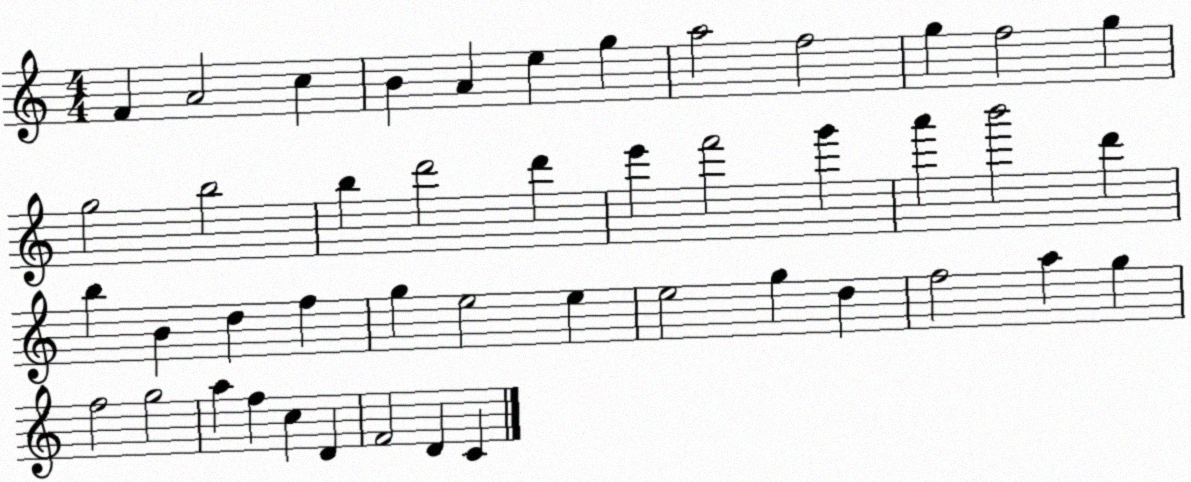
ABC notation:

X:1
T:
M:4/4
L:1/8
K:C
F2 A4 c2 | B2 A2 e2 g2 | a4 f4 | g2 f4 g2 |
g4 b4 | b2 d'4 d'2 | e'2 f'4 g'2 | a'2 b'4 d'2 |
b2 B2 d2 f2 | g2 e4 e2 | e4 g2 d2 | f4 a2 g2 |
f4 g4 | a2 f2 c2 D2 | F4 D2 C2 |]